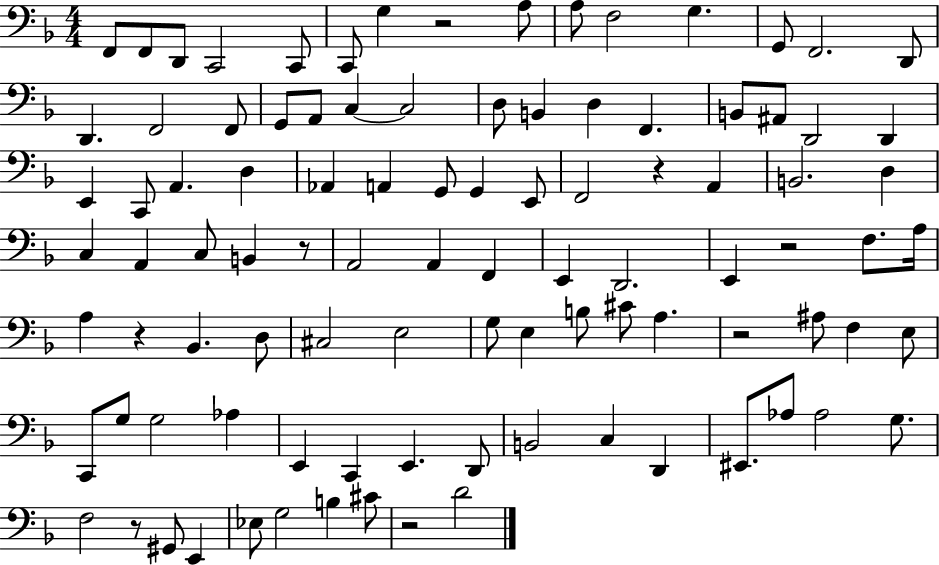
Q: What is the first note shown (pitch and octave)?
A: F2